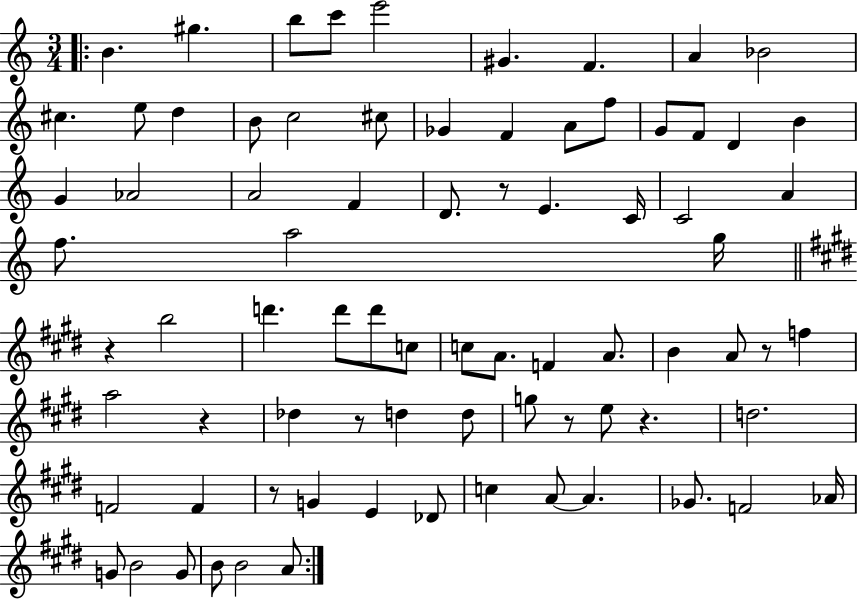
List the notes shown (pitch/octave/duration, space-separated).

B4/q. G#5/q. B5/e C6/e E6/h G#4/q. F4/q. A4/q Bb4/h C#5/q. E5/e D5/q B4/e C5/h C#5/e Gb4/q F4/q A4/e F5/e G4/e F4/e D4/q B4/q G4/q Ab4/h A4/h F4/q D4/e. R/e E4/q. C4/s C4/h A4/q F5/e. A5/h G5/s R/q B5/h D6/q. D6/e D6/e C5/e C5/e A4/e. F4/q A4/e. B4/q A4/e R/e F5/q A5/h R/q Db5/q R/e D5/q D5/e G5/e R/e E5/e R/q. D5/h. F4/h F4/q R/e G4/q E4/q Db4/e C5/q A4/e A4/q. Gb4/e. F4/h Ab4/s G4/e B4/h G4/e B4/e B4/h A4/e